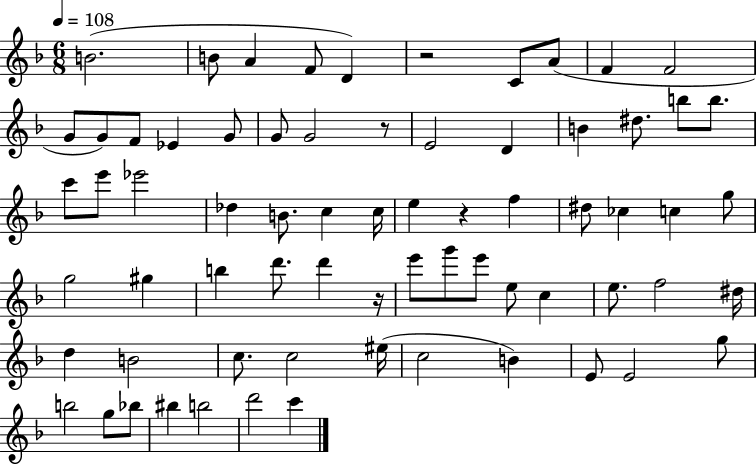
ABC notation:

X:1
T:
M:6/8
L:1/8
Q:1/4=108
K:F
(=B6 | =B A2 F D2) | z4 C (A | F2 F4 |
G G) F _E2 G | G G4 z | E4 D2 | =B2 ^d3/2 =b =b3/2 |
c' e' _e'4 | _d2 =B3/2 c2 c/2 | e2 z2 f2 | ^d _c2 =c2 g |
g4 ^g2 | =b2 d'3/2 d'2 z/2 | e' g' e' e c2 | e3/2 f4 ^d/2 |
d2 =B4 | c3/2 c4 (^e/2 | c4 =B2) | E E4 g |
=b4 g _b | ^b2 =b4 | d'4 c'2 |]